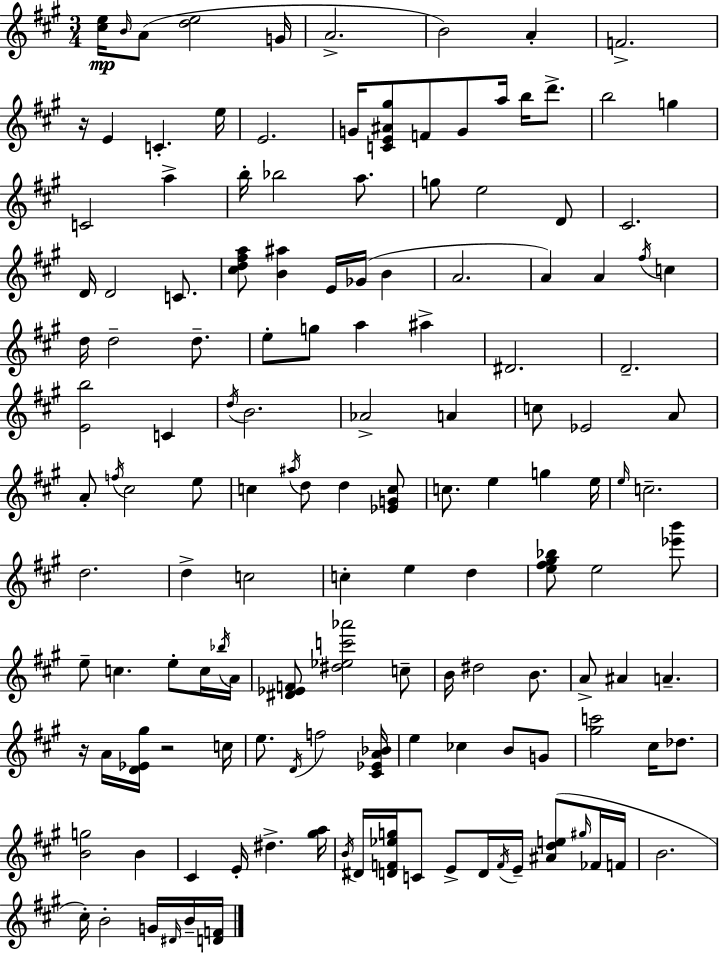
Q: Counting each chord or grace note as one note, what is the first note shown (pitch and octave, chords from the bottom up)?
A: [C#5,E5]